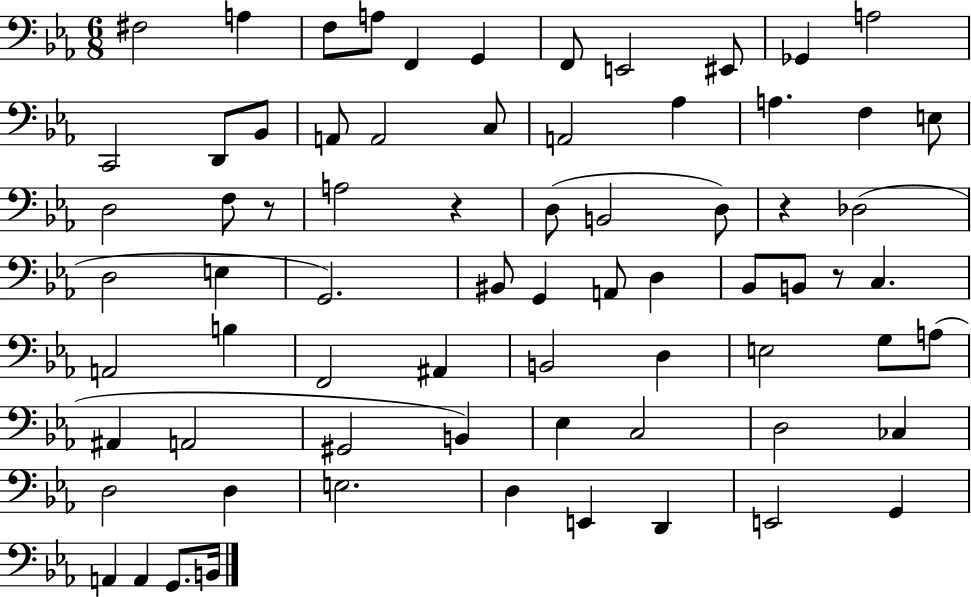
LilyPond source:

{
  \clef bass
  \numericTimeSignature
  \time 6/8
  \key ees \major
  fis2 a4 | f8 a8 f,4 g,4 | f,8 e,2 eis,8 | ges,4 a2 | \break c,2 d,8 bes,8 | a,8 a,2 c8 | a,2 aes4 | a4. f4 e8 | \break d2 f8 r8 | a2 r4 | d8( b,2 d8) | r4 des2( | \break d2 e4 | g,2.) | bis,8 g,4 a,8 d4 | bes,8 b,8 r8 c4. | \break a,2 b4 | f,2 ais,4 | b,2 d4 | e2 g8 a8( | \break ais,4 a,2 | gis,2 b,4) | ees4 c2 | d2 ces4 | \break d2 d4 | e2. | d4 e,4 d,4 | e,2 g,4 | \break a,4 a,4 g,8. b,16 | \bar "|."
}